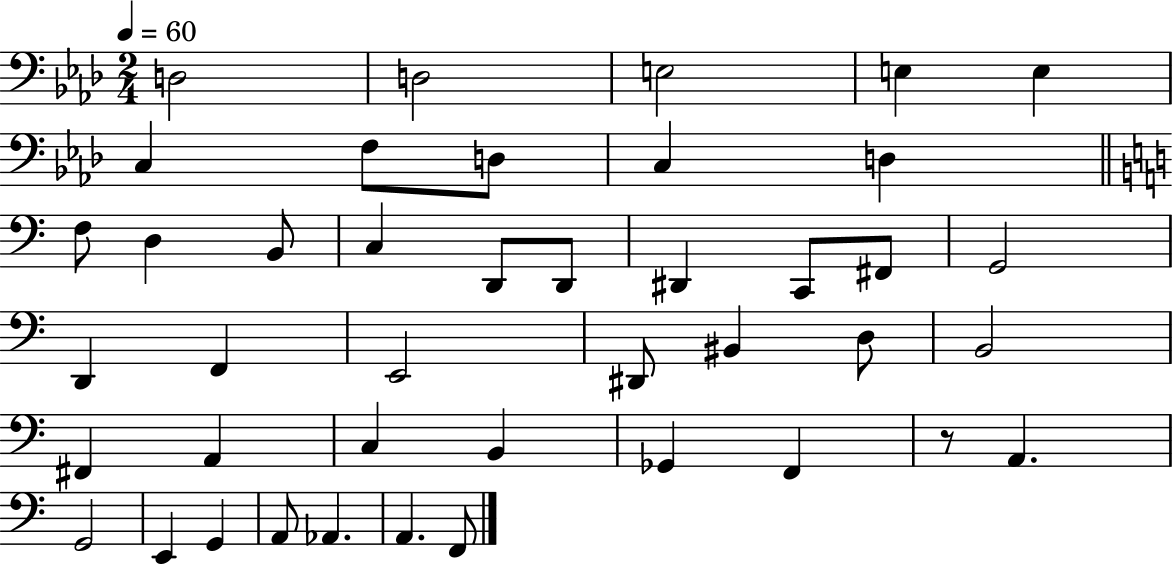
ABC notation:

X:1
T:
M:2/4
L:1/8
Q:1/4=60
K:Ab clef=bass
=D,4 | =D,4 | =E,4 | =E,2 =E,2 |
C,2 F, =D, | C,2 =D,2 ||
K:C clef=bass
F, D,2 B,, | C,2 D,, D,, | ^D,,2 C,, ^F,, | G,,4 |
D,,2 F,,2 | E,,4 | ^D,, ^B,,2 =D, | B,,4 |
^F,,2 A,,2 | C,2 B,,2 | _G,,2 F,,2 | z A,,3 |
G,,4 | E,,2 G,,2 | A,, _A,,3 | A,,3 F,, |]